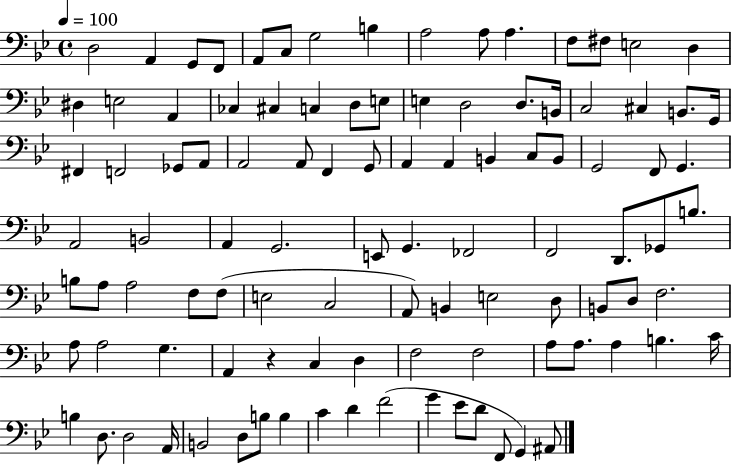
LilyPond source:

{
  \clef bass
  \time 4/4
  \defaultTimeSignature
  \key bes \major
  \tempo 4 = 100
  d2 a,4 g,8 f,8 | a,8 c8 g2 b4 | a2 a8 a4. | f8 fis8 e2 d4 | \break dis4 e2 a,4 | ces4 cis4 c4 d8 e8 | e4 d2 d8. b,16 | c2 cis4 b,8. g,16 | \break fis,4 f,2 ges,8 a,8 | a,2 a,8 f,4 g,8 | a,4 a,4 b,4 c8 b,8 | g,2 f,8 g,4. | \break a,2 b,2 | a,4 g,2. | e,8 g,4. fes,2 | f,2 d,8. ges,8 b8. | \break b8 a8 a2 f8 f8( | e2 c2 | a,8) b,4 e2 d8 | b,8 d8 f2. | \break a8 a2 g4. | a,4 r4 c4 d4 | f2 f2 | a8 a8. a4 b4. c'16 | \break b4 d8. d2 a,16 | b,2 d8 b8 b4 | c'4 d'4 f'2( | g'4 ees'8 d'8 f,8 g,4) ais,8 | \break \bar "|."
}